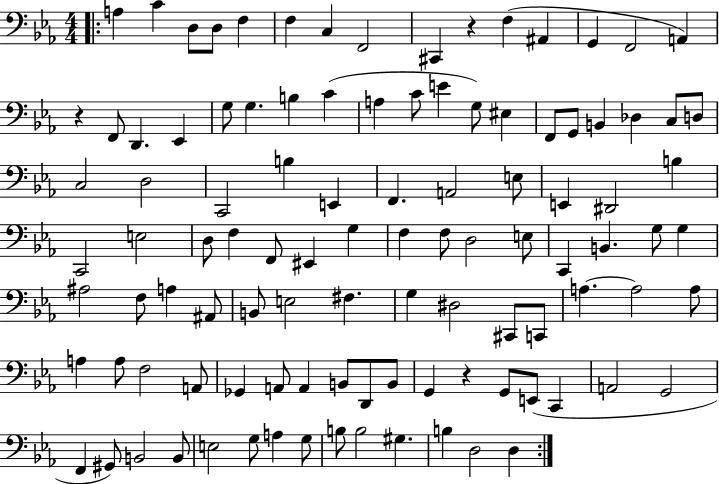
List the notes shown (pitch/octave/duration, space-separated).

A3/q C4/q D3/e D3/e F3/q F3/q C3/q F2/h C#2/q R/q F3/q A#2/q G2/q F2/h A2/q R/q F2/e D2/q. Eb2/q G3/e G3/q. B3/q C4/q A3/q C4/e E4/q G3/e E#3/q F2/e G2/e B2/q Db3/q C3/e D3/e C3/h D3/h C2/h B3/q E2/q F2/q. A2/h E3/e E2/q D#2/h B3/q C2/h E3/h D3/e F3/q F2/e E#2/q G3/q F3/q F3/e D3/h E3/e C2/q B2/q. G3/e G3/q A#3/h F3/e A3/q A#2/e B2/e E3/h F#3/q. G3/q D#3/h C#2/e C2/e A3/q. A3/h A3/e A3/q A3/e F3/h A2/e Gb2/q A2/e A2/q B2/e D2/e B2/e G2/q R/q G2/e E2/e C2/q A2/h G2/h F2/q G#2/e B2/h B2/e E3/h G3/e A3/q G3/e B3/e B3/h G#3/q. B3/q D3/h D3/q